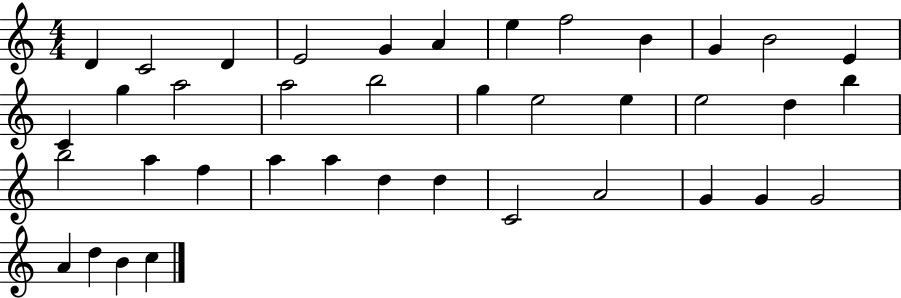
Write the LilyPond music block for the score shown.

{
  \clef treble
  \numericTimeSignature
  \time 4/4
  \key c \major
  d'4 c'2 d'4 | e'2 g'4 a'4 | e''4 f''2 b'4 | g'4 b'2 e'4 | \break c'4 g''4 a''2 | a''2 b''2 | g''4 e''2 e''4 | e''2 d''4 b''4 | \break b''2 a''4 f''4 | a''4 a''4 d''4 d''4 | c'2 a'2 | g'4 g'4 g'2 | \break a'4 d''4 b'4 c''4 | \bar "|."
}